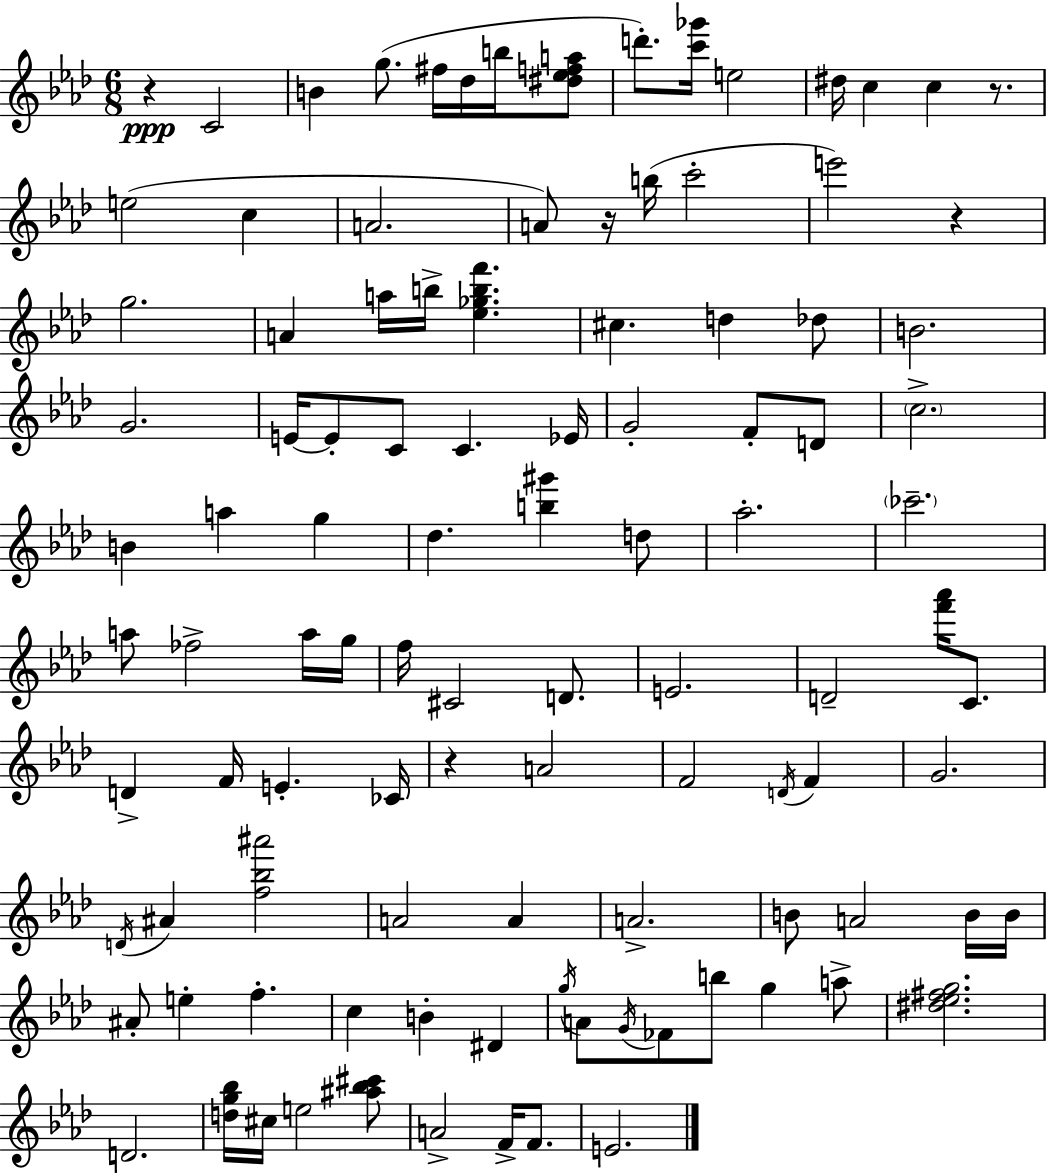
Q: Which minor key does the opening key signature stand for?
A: F minor